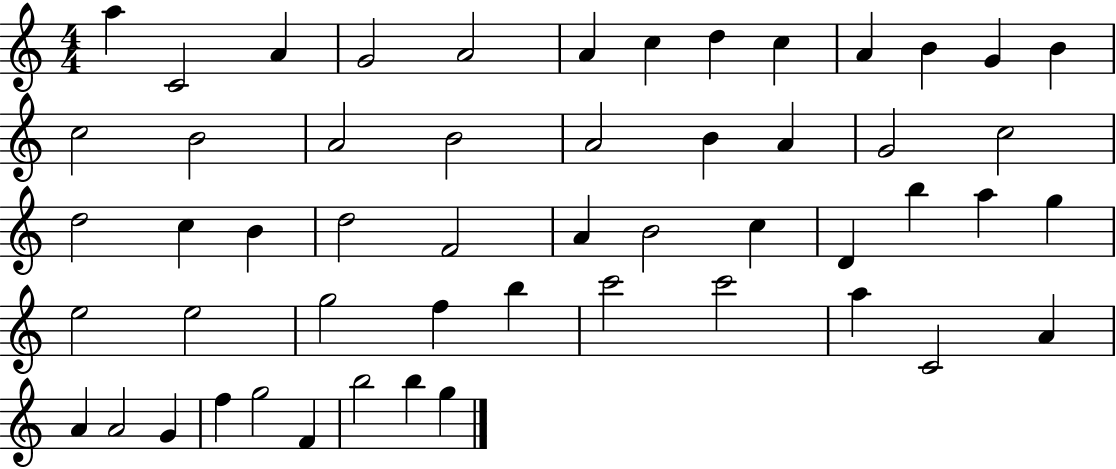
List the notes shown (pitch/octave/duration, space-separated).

A5/q C4/h A4/q G4/h A4/h A4/q C5/q D5/q C5/q A4/q B4/q G4/q B4/q C5/h B4/h A4/h B4/h A4/h B4/q A4/q G4/h C5/h D5/h C5/q B4/q D5/h F4/h A4/q B4/h C5/q D4/q B5/q A5/q G5/q E5/h E5/h G5/h F5/q B5/q C6/h C6/h A5/q C4/h A4/q A4/q A4/h G4/q F5/q G5/h F4/q B5/h B5/q G5/q